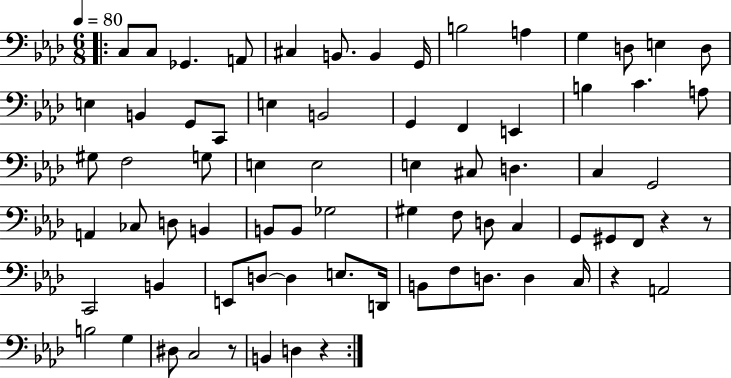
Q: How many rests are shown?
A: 5